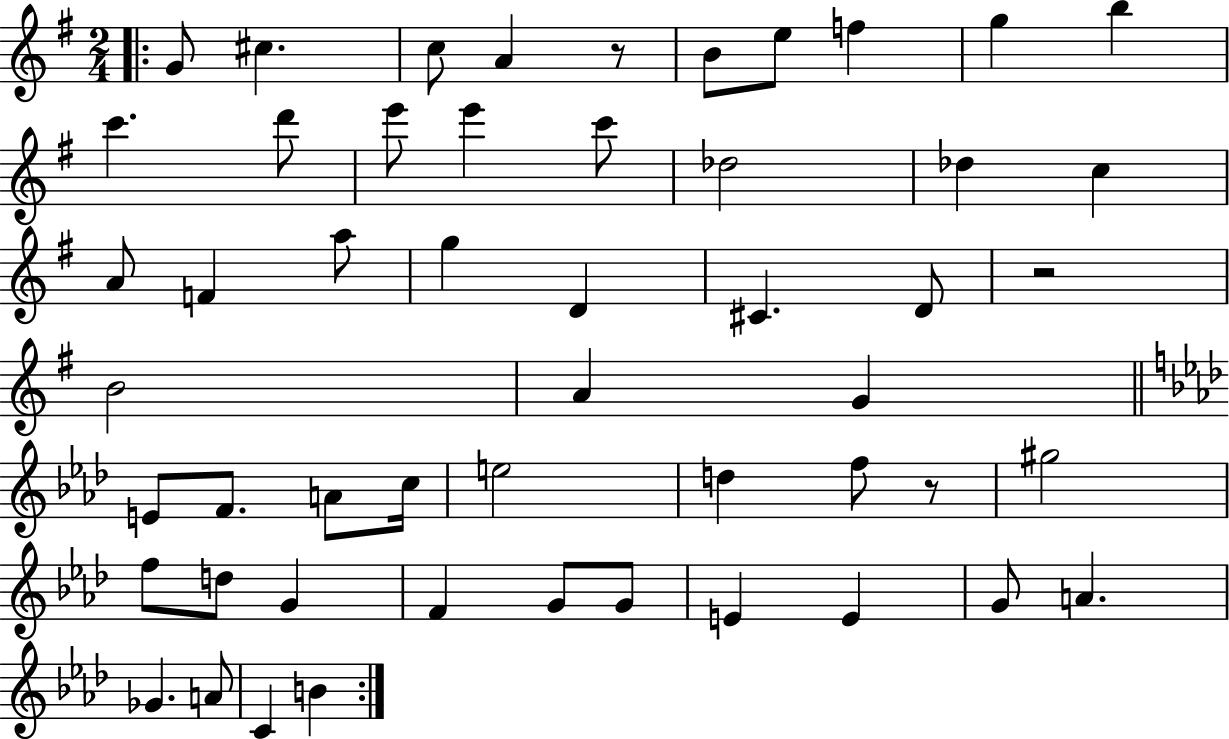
{
  \clef treble
  \numericTimeSignature
  \time 2/4
  \key g \major
  \repeat volta 2 { \bar ".|:" g'8 cis''4. | c''8 a'4 r8 | b'8 e''8 f''4 | g''4 b''4 | \break c'''4. d'''8 | e'''8 e'''4 c'''8 | des''2 | des''4 c''4 | \break a'8 f'4 a''8 | g''4 d'4 | cis'4. d'8 | r2 | \break b'2 | a'4 g'4 | \bar "||" \break \key aes \major e'8 f'8. a'8 c''16 | e''2 | d''4 f''8 r8 | gis''2 | \break f''8 d''8 g'4 | f'4 g'8 g'8 | e'4 e'4 | g'8 a'4. | \break ges'4. a'8 | c'4 b'4 | }
}